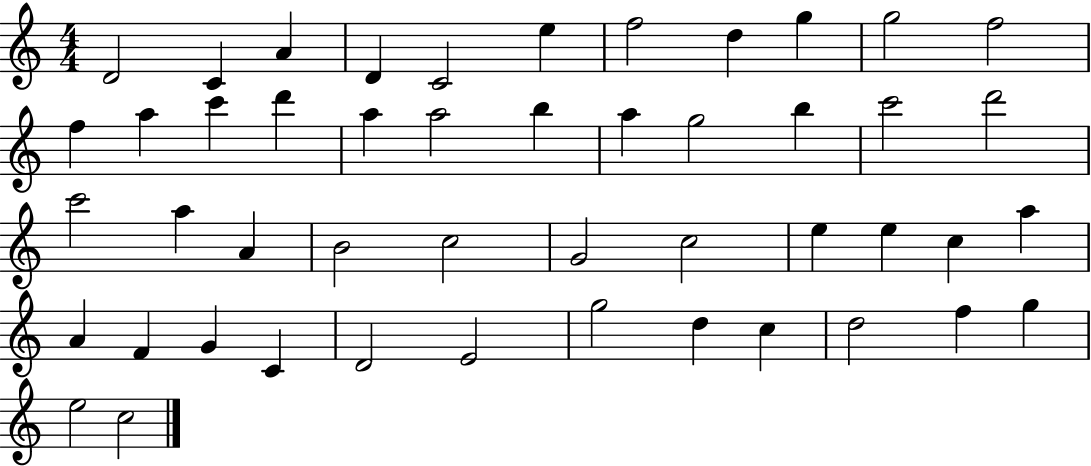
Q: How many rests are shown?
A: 0